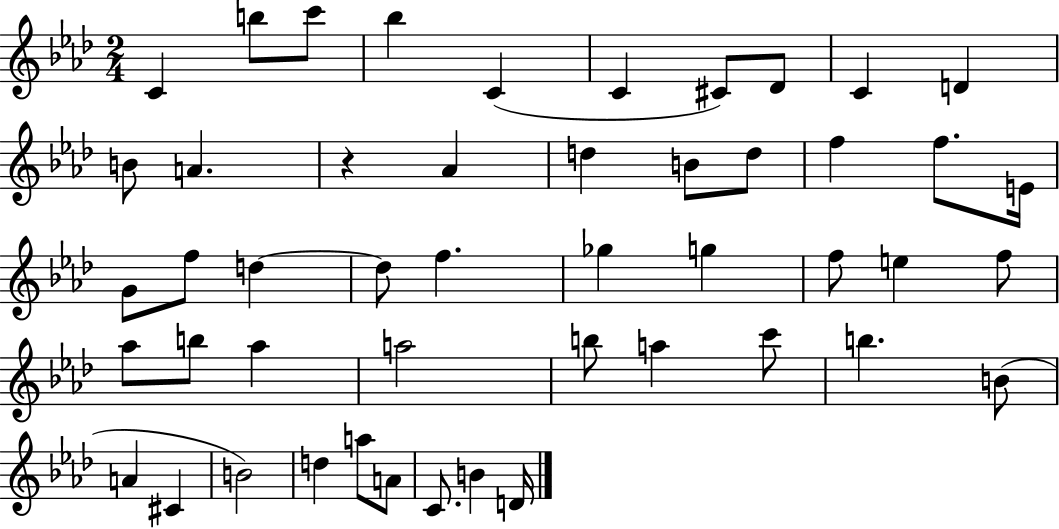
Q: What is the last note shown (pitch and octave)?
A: D4